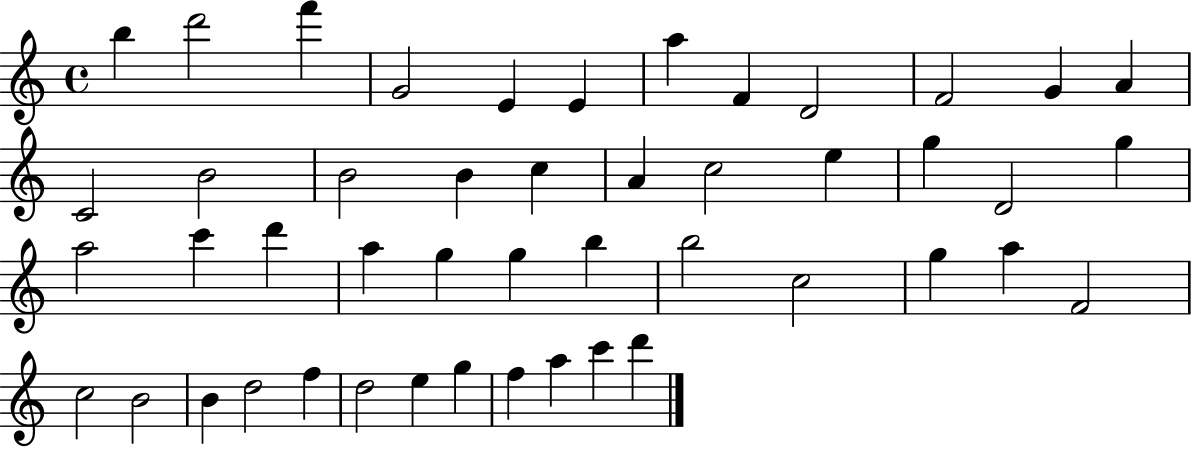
{
  \clef treble
  \time 4/4
  \defaultTimeSignature
  \key c \major
  b''4 d'''2 f'''4 | g'2 e'4 e'4 | a''4 f'4 d'2 | f'2 g'4 a'4 | \break c'2 b'2 | b'2 b'4 c''4 | a'4 c''2 e''4 | g''4 d'2 g''4 | \break a''2 c'''4 d'''4 | a''4 g''4 g''4 b''4 | b''2 c''2 | g''4 a''4 f'2 | \break c''2 b'2 | b'4 d''2 f''4 | d''2 e''4 g''4 | f''4 a''4 c'''4 d'''4 | \break \bar "|."
}